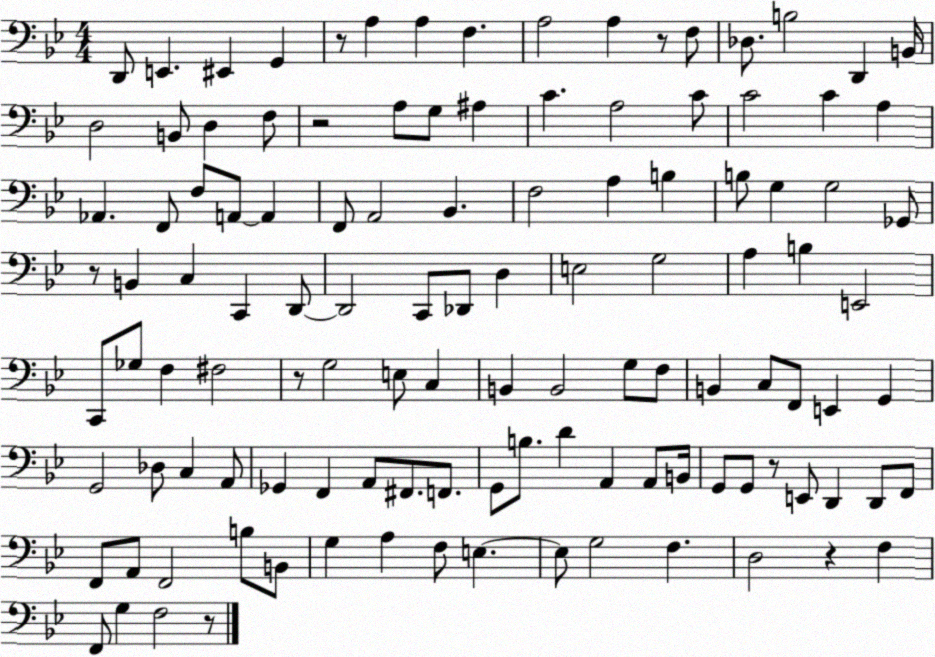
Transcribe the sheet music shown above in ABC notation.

X:1
T:
M:4/4
L:1/8
K:Bb clef=bass
D,, =E,,3 ^E,,2 G,,2 | z A,2 A,2 F,3 | A,4 A,2 z F, | _D,3/2 =B,4 =D,,2 =B,,/2 |
D,4 =B,, D,2 F, | z4 A, G, ^A,2 | C3 A,4 C | C4 C2 A,2 |
_A,,3 F,, F, =A,,- =A,,2 | F,, A,,4 B,,3 | F,4 A,2 =B,2 | =B, G,2 G,4 _G,, |
z =B,,2 C,2 C,,2 D,,- | D,,4 C,, _D,, =D,2 | =E,4 G,4 | A,2 =B,2 =E,,4 |
C,, _G, F,2 ^F,4 | z G,4 =E, C,2 | =B,,2 =B,,4 G, F, | =B,,2 C, F,, =E,,2 G,,2 |
G,,4 _D, C,2 A,, | _G,,2 F,,2 A,, ^F,,3/2 =F,,3/2 | G,, =B,3/2 D2 A,,2 A,, =B,,/2 | G,, G,, z =E,, D,,2 D,, F,, |
F,, A,, F,,4 =B, =B,, | G,2 A,2 F, =E,3- | =E, G,4 F,3 | D,4 z2 F,2 |
F,, G,2 F,4 z |]